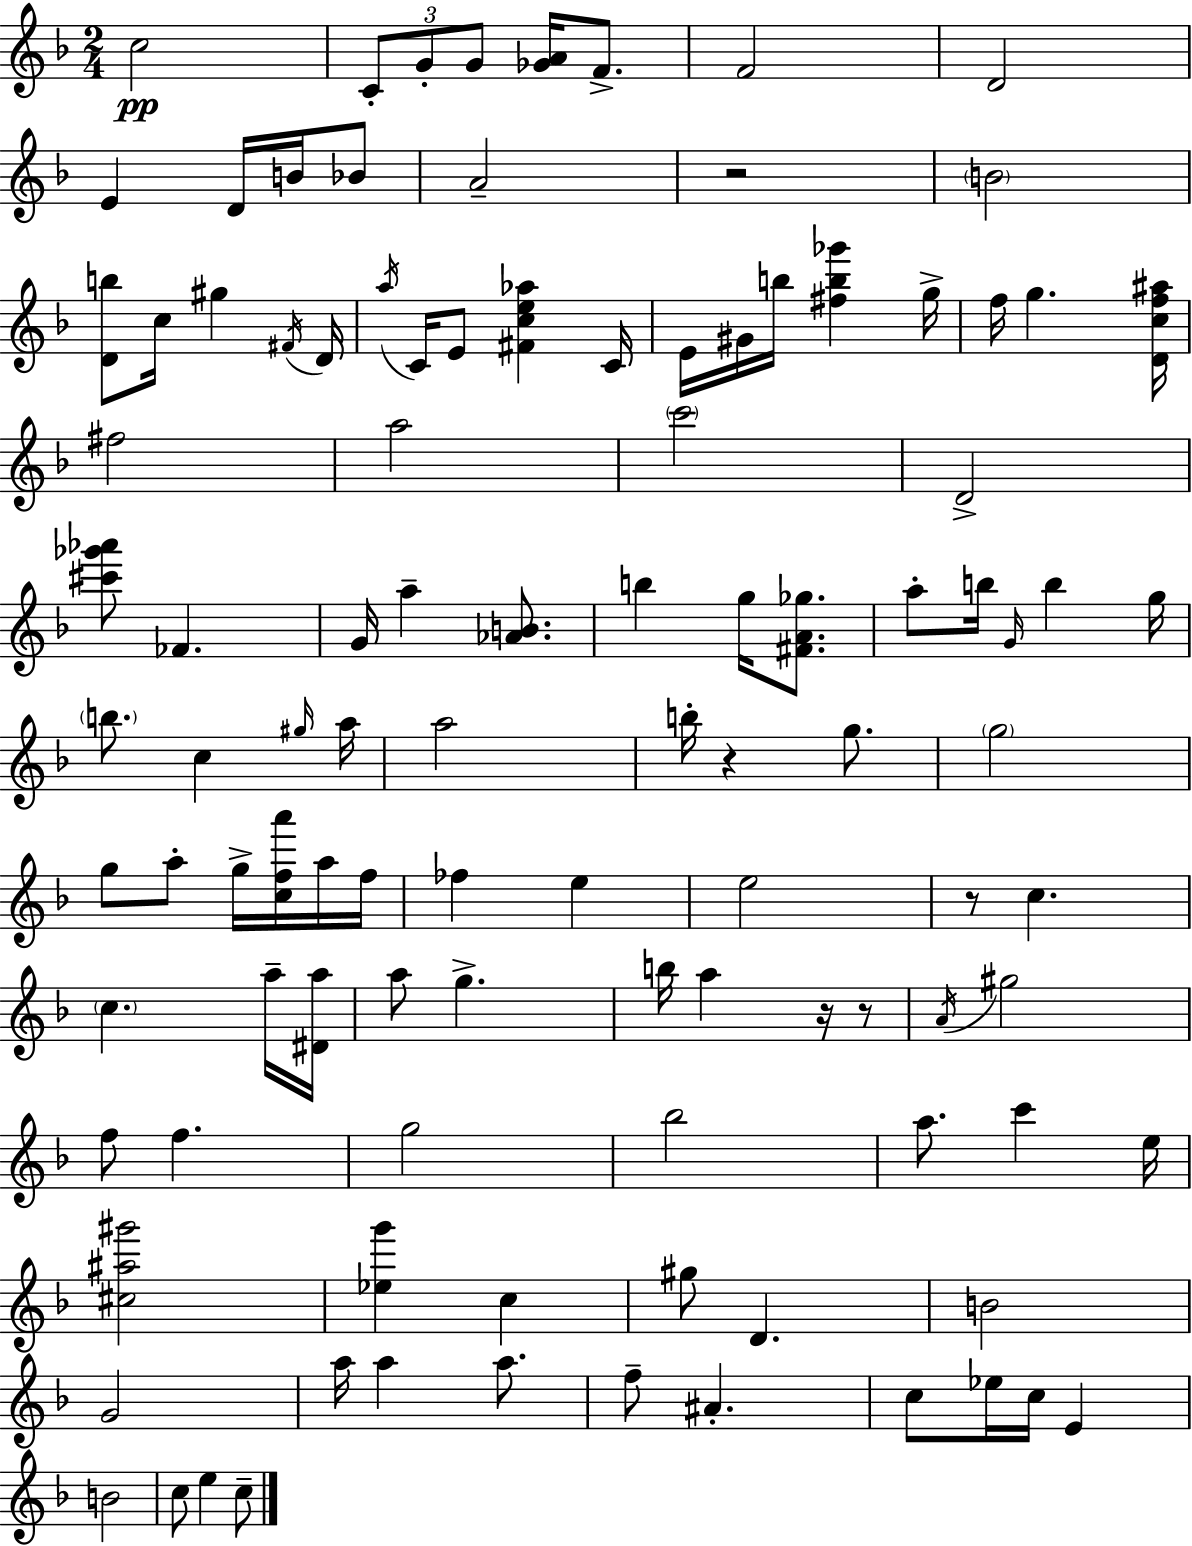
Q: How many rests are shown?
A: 5